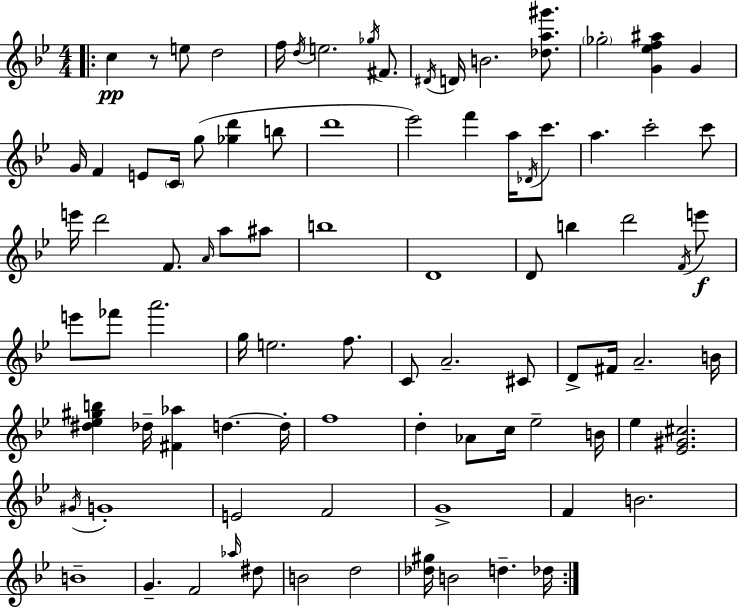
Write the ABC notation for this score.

X:1
T:
M:4/4
L:1/8
K:Bb
|: !pp!c2 z =e d4 | f/2 {/d/2} =e6 {/_g/2} ^F3/2 | {/^D/2} =D/2 =B6 [_da^g']3/2 | ._g4 [=Gef^a]2 =G2 |
G/2 F2 =E C/2 (g [_gd']2 =b | d'8 | e'4) f'2 a/2 {/_D/2} c'3/2 | a3 .c'4 c' |
=e'/2 d'4 F3/2 {A/2} a ^a | =b8 | D8 | D =b2 d'4 {/F/2} !f!=e' |
=e' _f' a'6 | g/2 =e6 f3/2 | C !tenuto!A6 ^C | !accent!D ^F/2 !tenuto!A6 =B/2 |
[^de^g=b]2 !tenuto!_d/2 [^F_a]2 =d3- .=d/2 | f8 | .d2 _A c/2 !tenuto!e4 =B/2 | e2 [E^G^c]6 |
{/^G/2} .=G8 | =E4 F4 | !accent!G8 | F2 =B6 |
!tenuto!=B8 | !tenuto!G3 F4 {_a/2} ^d | =B4 d4 | [_d^g]/2 =B4 !tenuto!=d3 _d/2 :|